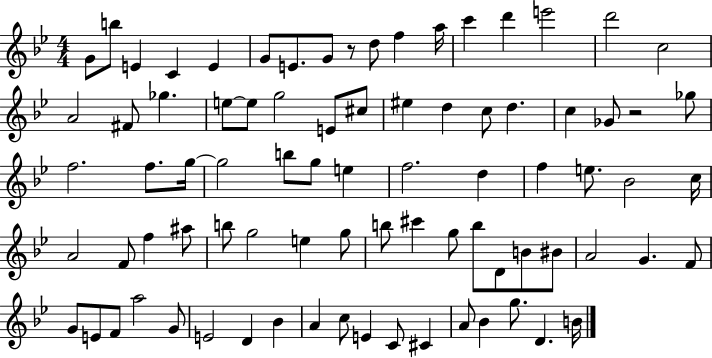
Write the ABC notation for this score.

X:1
T:
M:4/4
L:1/8
K:Bb
G =b =E2 C2 =E2 | G =E3/2 G z d f2 a/2 | c'2 d'2 =e'4 | d'4 c4 |
A4 ^F _g3 | =e- =e g4 =E ^c | ^e2 d2 c d3 | c2 _G z4 _g |
f6 f3/2 g/2- | g4 =b g =e2 | f6 d2 | f2 =e3/2 B4 c/2 |
A4 F f2 ^a | =b g4 =e2 g | =b ^c'2 g =b D =B ^B | A4 G3 F |
G =E F a4 G | =E4 D2 B2 | A2 c =E2 C ^C2 | A B2 g3/2 D3 =B/2 |]